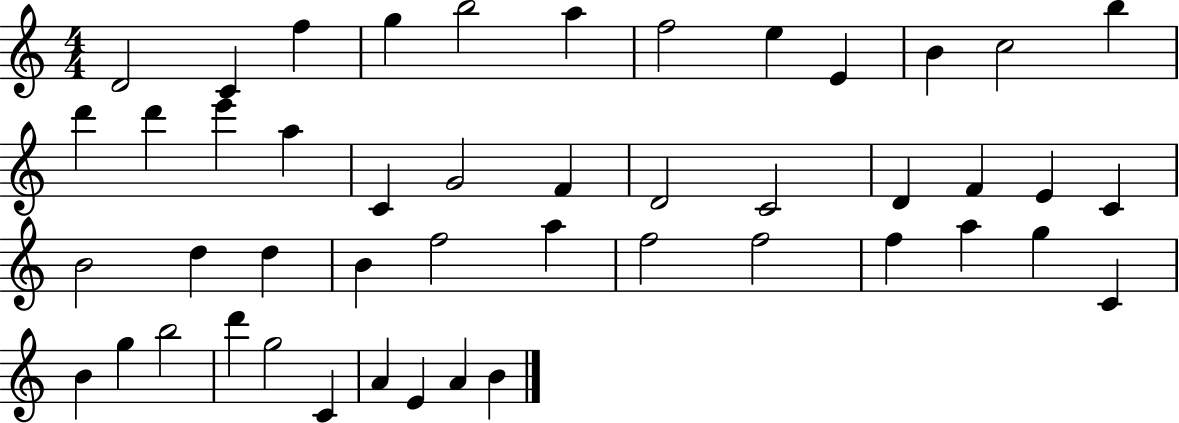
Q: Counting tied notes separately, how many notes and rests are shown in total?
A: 47